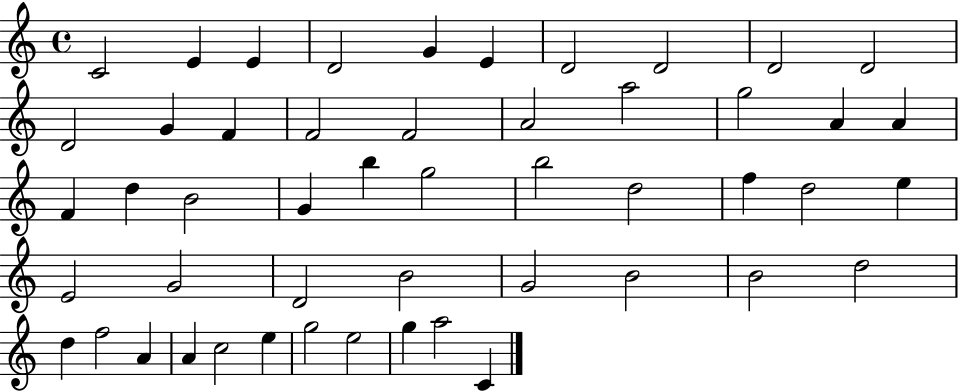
X:1
T:
M:C
L:1/8
K:C
C4 E2 E2 | D4 G2 E2 | D4 D4 | D4 D4 |
D4 G2 F2 | F4 F4 | A4 a4 | g4 A2 A2 |
F2 d2 B4 | G2 b2 g4 | b4 d4 | f2 d4 e2 |
E4 G4 | D4 B4 | G4 B4 | B4 d4 |
d2 f4 A2 | A2 c4 e2 | g4 e4 | g2 a4 C2 |]